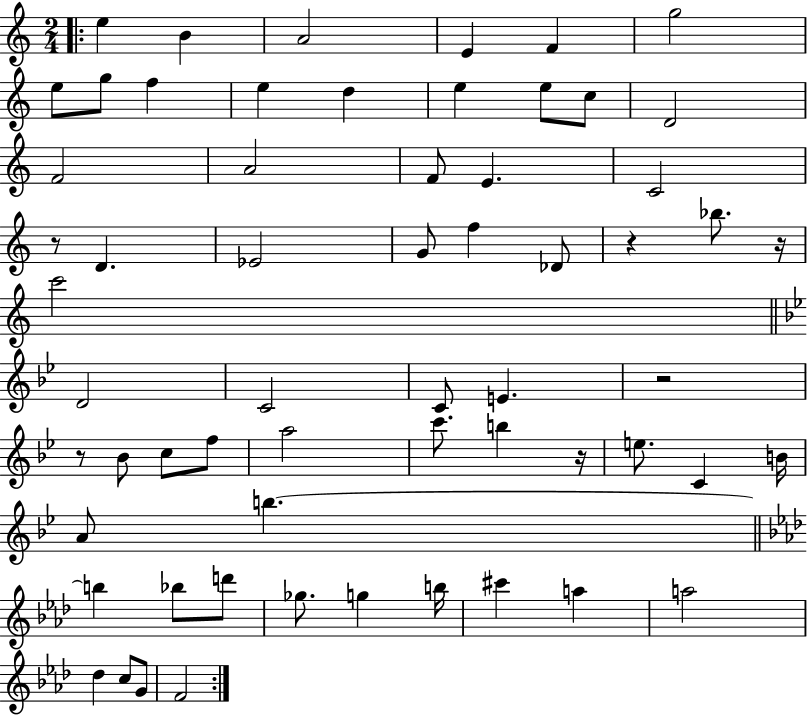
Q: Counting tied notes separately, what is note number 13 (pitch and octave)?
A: E5